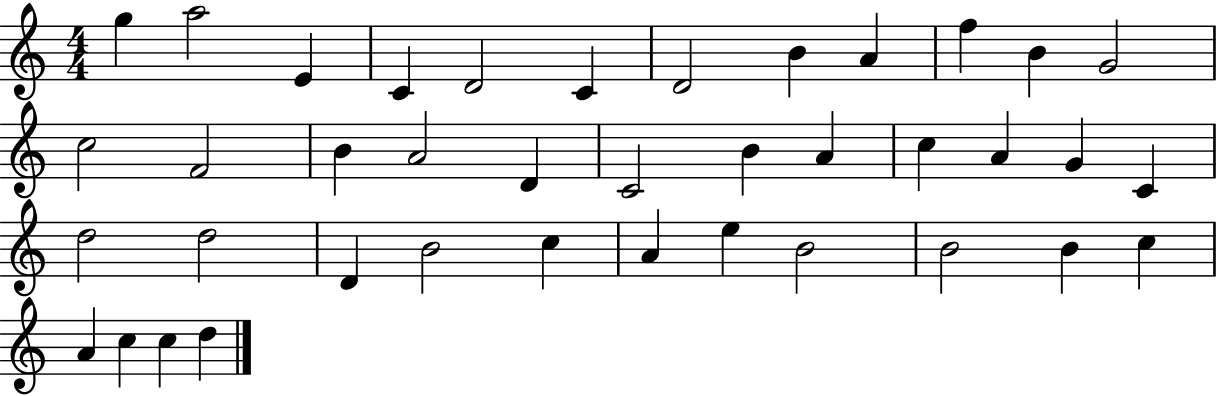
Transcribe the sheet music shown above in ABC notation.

X:1
T:
M:4/4
L:1/8
K:C
g2 a4 E2 | C2 D4 C2 | D4 B2 A2 | f2 B2 G4 |
c4 F4 | B2 A4 D2 | C4 B2 A2 | c2 A2 G2 C2 |
d4 d4 | D2 B4 c2 | A2 e2 B4 | B4 B2 c2 |
A2 c2 c2 d2 |]